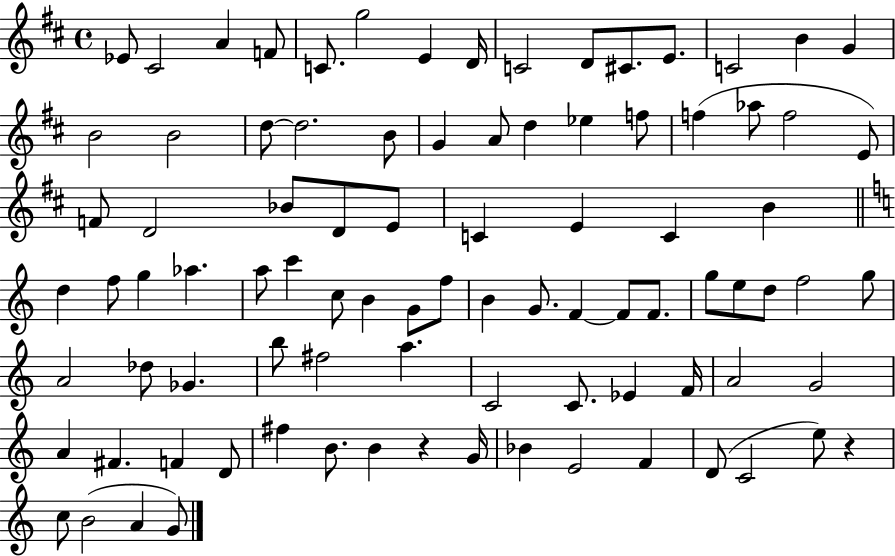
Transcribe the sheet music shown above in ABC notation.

X:1
T:
M:C
L:1/8
K:D
_E C4 A2 =F | =C3/2 g4 E2 D/2 | =C4 D ^C3/2 E3/2 | =C4 B2 G2 |
B4 B4 | d- d6 B | G2 A d2 _e2 =f | (=f2 _a =f4 E) |
=F D4 _B D E | =C2 E2 =C2 B2 ||
K:C
d2 f g2 _a3 | a c'2 c B2 G f | B2 G3/2 F2- F F3/2 | g e d f4 g |
A4 _d _G3 | b ^f4 a3 | C4 C3/2 _E2 F/2 | A4 G4 |
A2 ^F3 =F2 D | ^f2 B3/2 B2 z2 G/2 | _B2 E4 F2 | (D C4 e) z2 |
c (B4 A2 G) |]